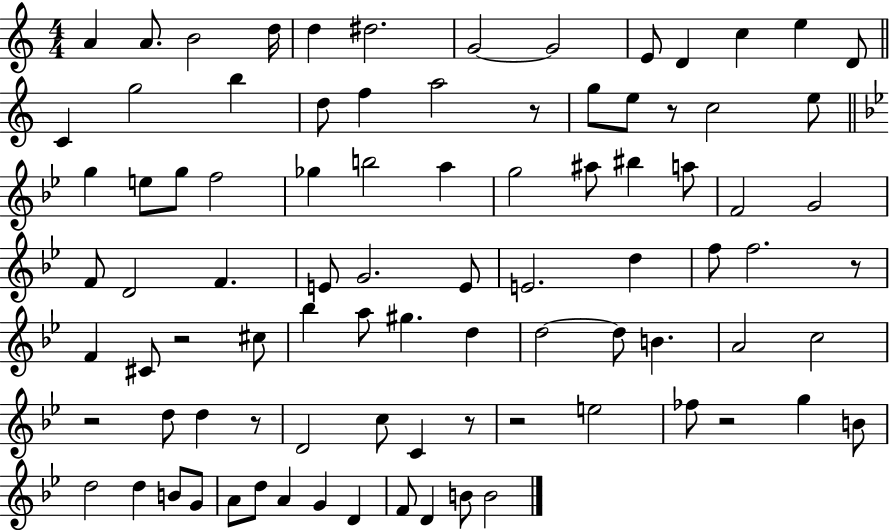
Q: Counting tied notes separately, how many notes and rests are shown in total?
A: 89